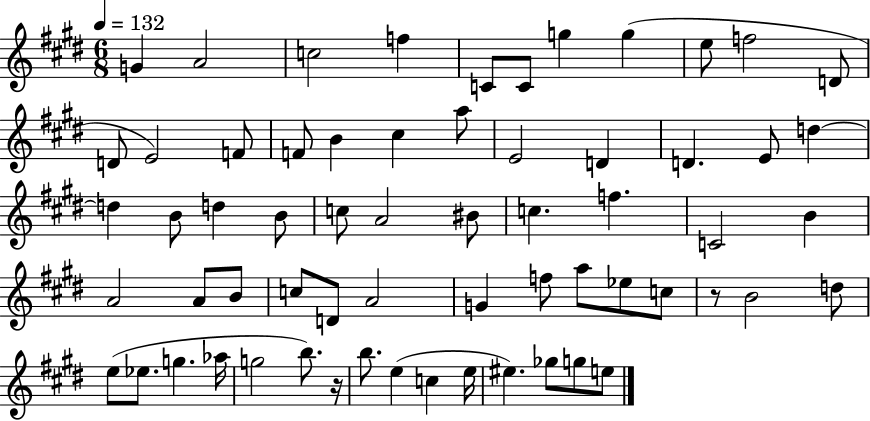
{
  \clef treble
  \numericTimeSignature
  \time 6/8
  \key e \major
  \tempo 4 = 132
  g'4 a'2 | c''2 f''4 | c'8 c'8 g''4 g''4( | e''8 f''2 d'8 | \break d'8 e'2) f'8 | f'8 b'4 cis''4 a''8 | e'2 d'4 | d'4. e'8 d''4~ | \break d''4 b'8 d''4 b'8 | c''8 a'2 bis'8 | c''4. f''4. | c'2 b'4 | \break a'2 a'8 b'8 | c''8 d'8 a'2 | g'4 f''8 a''8 ees''8 c''8 | r8 b'2 d''8 | \break e''8( ees''8. g''4. aes''16 | g''2 b''8.) r16 | b''8. e''4( c''4 e''16 | eis''4.) ges''8 g''8 e''8 | \break \bar "|."
}